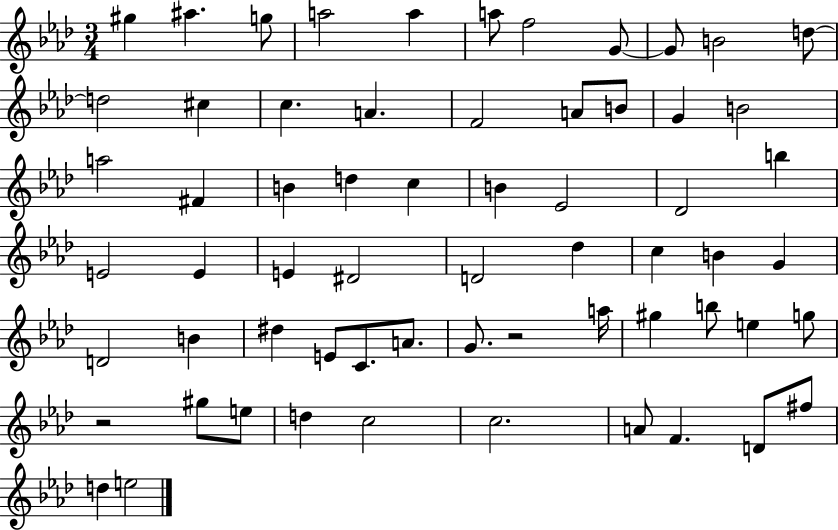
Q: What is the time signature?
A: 3/4